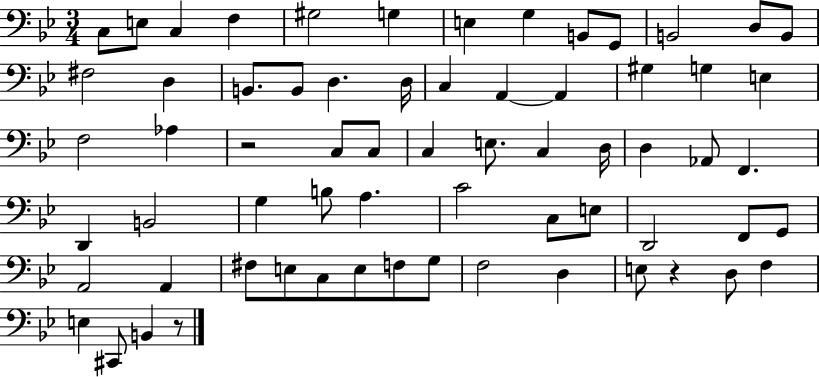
C3/e E3/e C3/q F3/q G#3/h G3/q E3/q G3/q B2/e G2/e B2/h D3/e B2/e F#3/h D3/q B2/e. B2/e D3/q. D3/s C3/q A2/q A2/q G#3/q G3/q E3/q F3/h Ab3/q R/h C3/e C3/e C3/q E3/e. C3/q D3/s D3/q Ab2/e F2/q. D2/q B2/h G3/q B3/e A3/q. C4/h C3/e E3/e D2/h F2/e G2/e A2/h A2/q F#3/e E3/e C3/e E3/e F3/e G3/e F3/h D3/q E3/e R/q D3/e F3/q E3/q C#2/e B2/q R/e